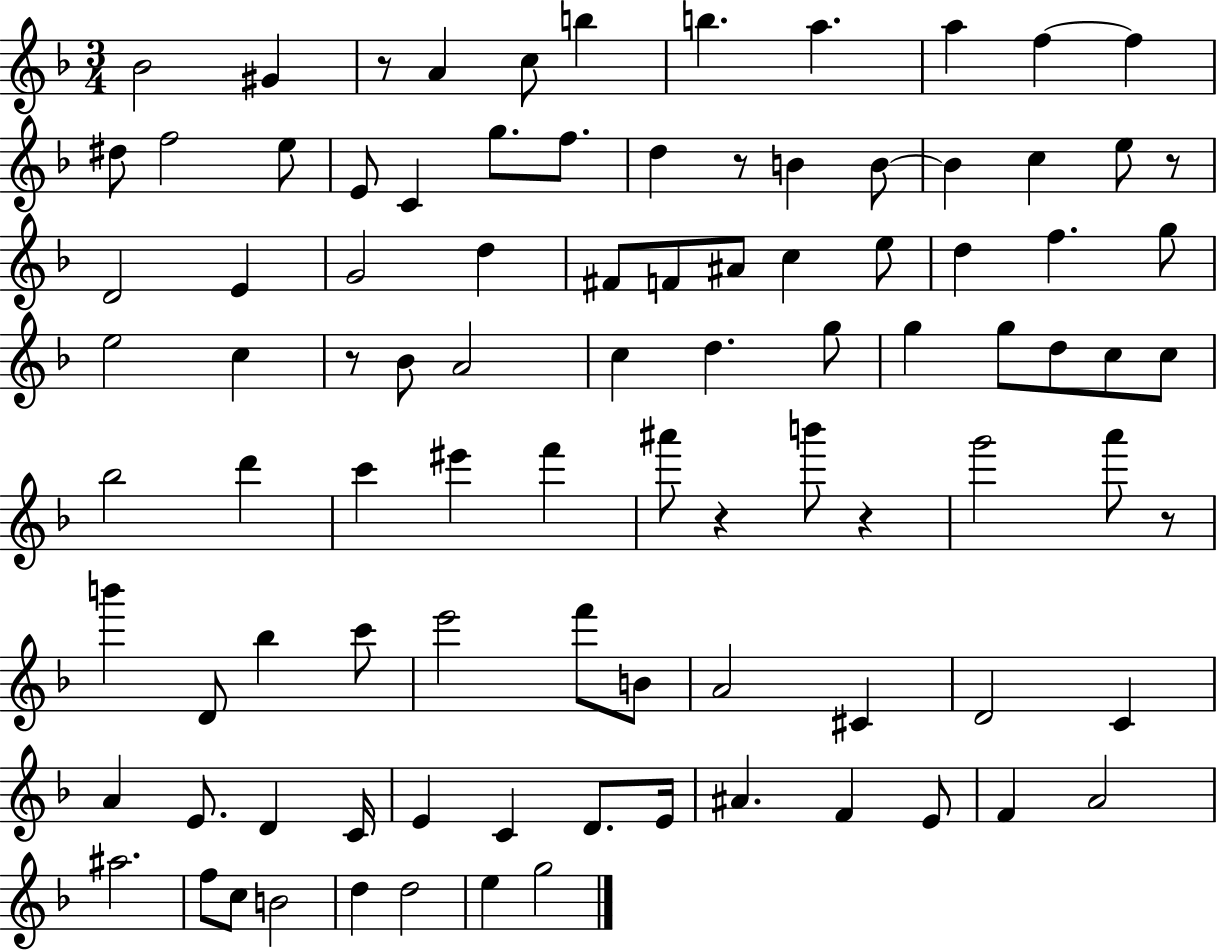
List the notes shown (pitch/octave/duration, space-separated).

Bb4/h G#4/q R/e A4/q C5/e B5/q B5/q. A5/q. A5/q F5/q F5/q D#5/e F5/h E5/e E4/e C4/q G5/e. F5/e. D5/q R/e B4/q B4/e B4/q C5/q E5/e R/e D4/h E4/q G4/h D5/q F#4/e F4/e A#4/e C5/q E5/e D5/q F5/q. G5/e E5/h C5/q R/e Bb4/e A4/h C5/q D5/q. G5/e G5/q G5/e D5/e C5/e C5/e Bb5/h D6/q C6/q E#6/q F6/q A#6/e R/q B6/e R/q G6/h A6/e R/e B6/q D4/e Bb5/q C6/e E6/h F6/e B4/e A4/h C#4/q D4/h C4/q A4/q E4/e. D4/q C4/s E4/q C4/q D4/e. E4/s A#4/q. F4/q E4/e F4/q A4/h A#5/h. F5/e C5/e B4/h D5/q D5/h E5/q G5/h